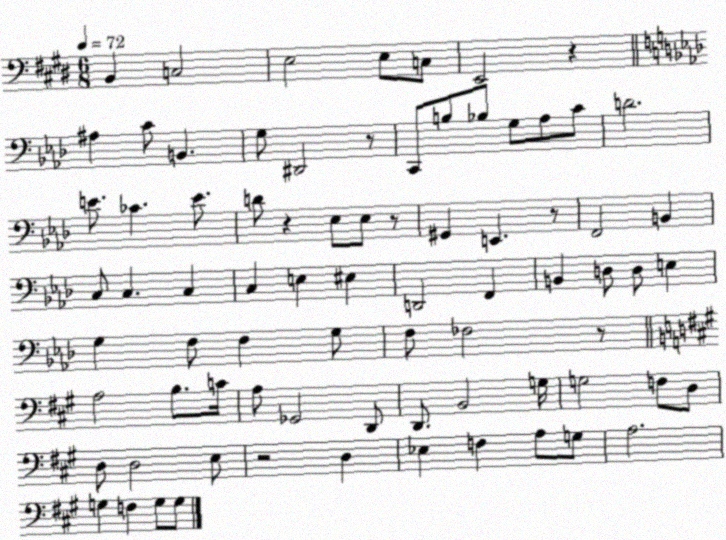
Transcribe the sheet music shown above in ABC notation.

X:1
T:
M:6/8
L:1/8
Q:1/4=72
K:E clef=bass
B,,2 =C,4 | E,4 E, =C, | E,,4 z2 ||
K:Fm clef=bass
^A,2 C =B,,3 | G, ^D,,4 z | C,, =B, _B, G, A, C | =D6 |
=E3/2 _C3 =E3/2 | =D z2 E, E, z | ^G,,2 =E,,3 z | F,,4 =B,,2 |
C, C,3 C,2 | C,2 =E,2 ^E,2 | =D,,4 F,,2 | =B,,2 =D, =D, =E,2 |
G,2 F, F,2 G, | F, _F,4 z ||
K:A clef=bass
A,4 B,3/2 =C/2 | A, _G,,4 D,, | D,,3/2 B,,4 =G,/2 | =G,4 =F, D, |
D, D,4 E, | z4 D,2 | _E,2 =F,2 A, =G, | A,6 |
=G,2 =F,2 =G, =G, |]